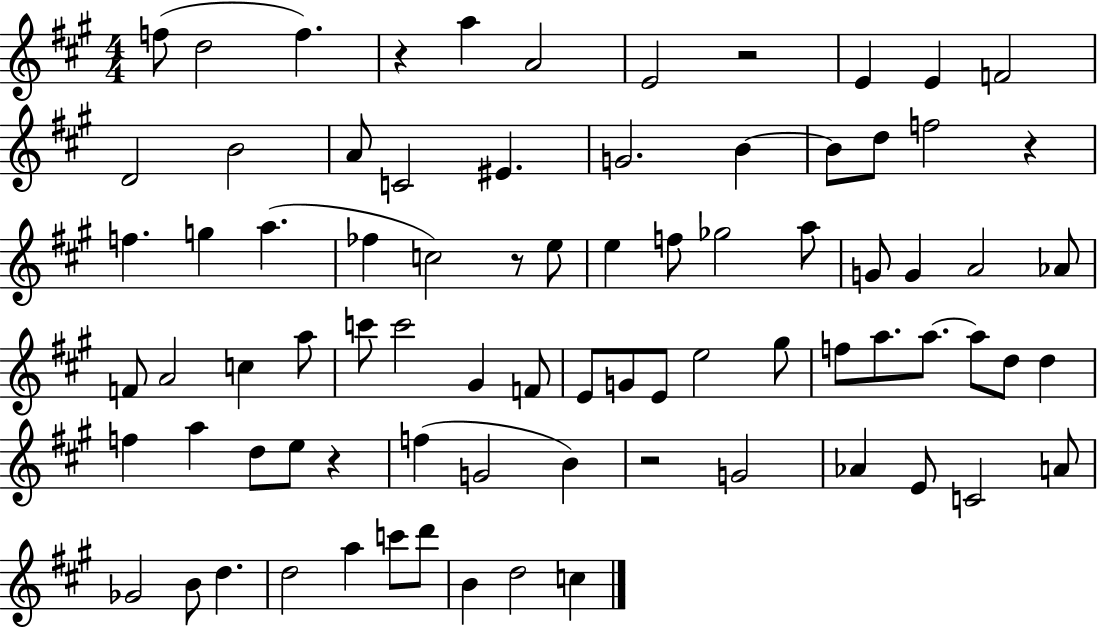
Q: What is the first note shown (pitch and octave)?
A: F5